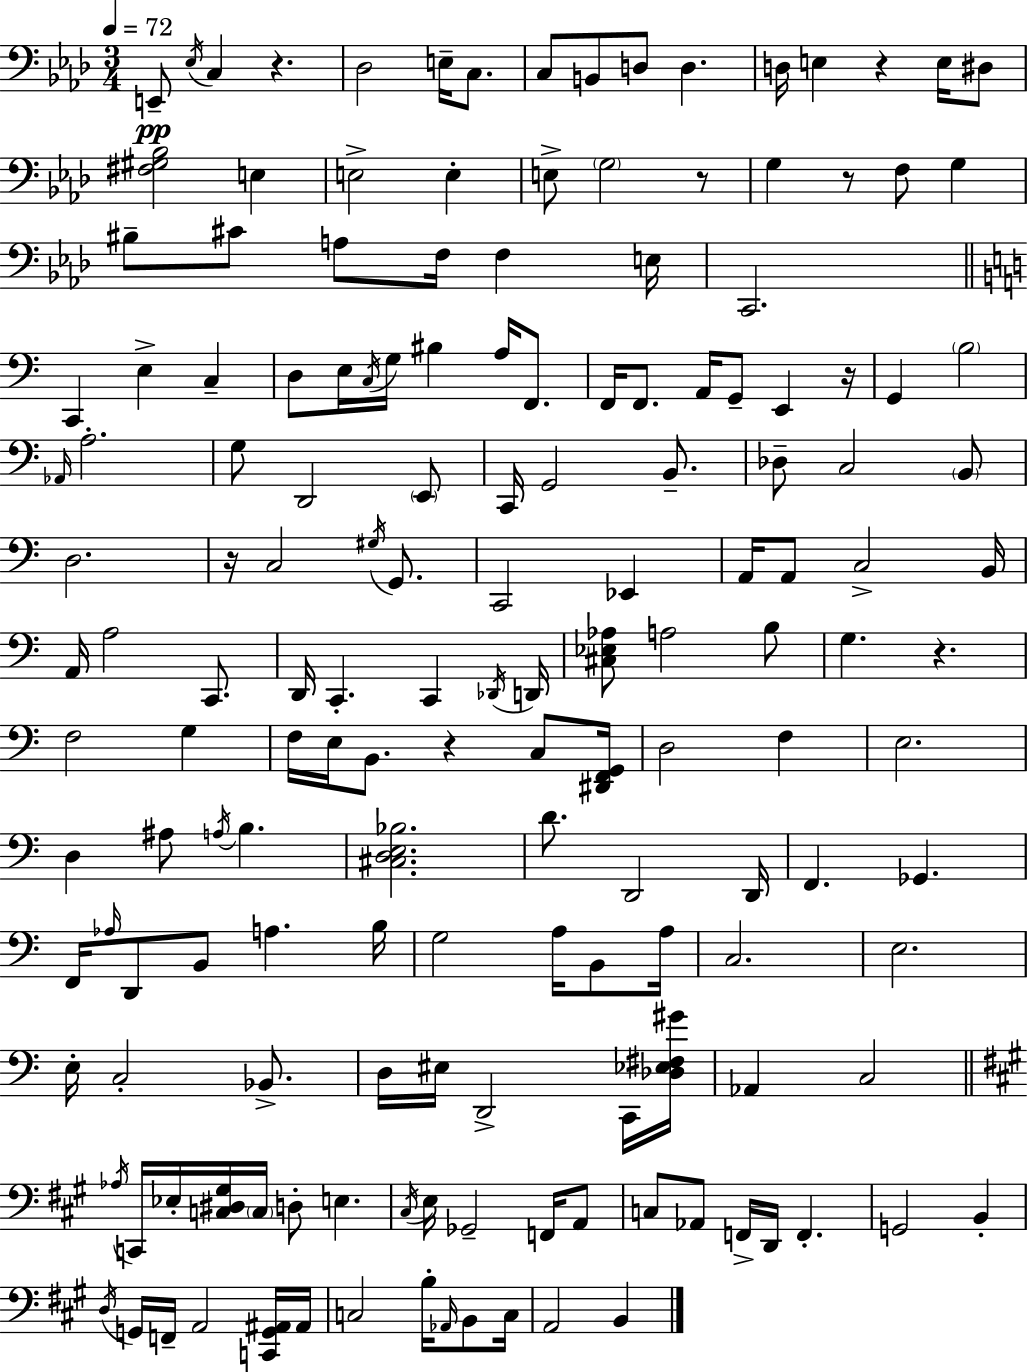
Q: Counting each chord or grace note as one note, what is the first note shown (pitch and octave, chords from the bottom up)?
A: E2